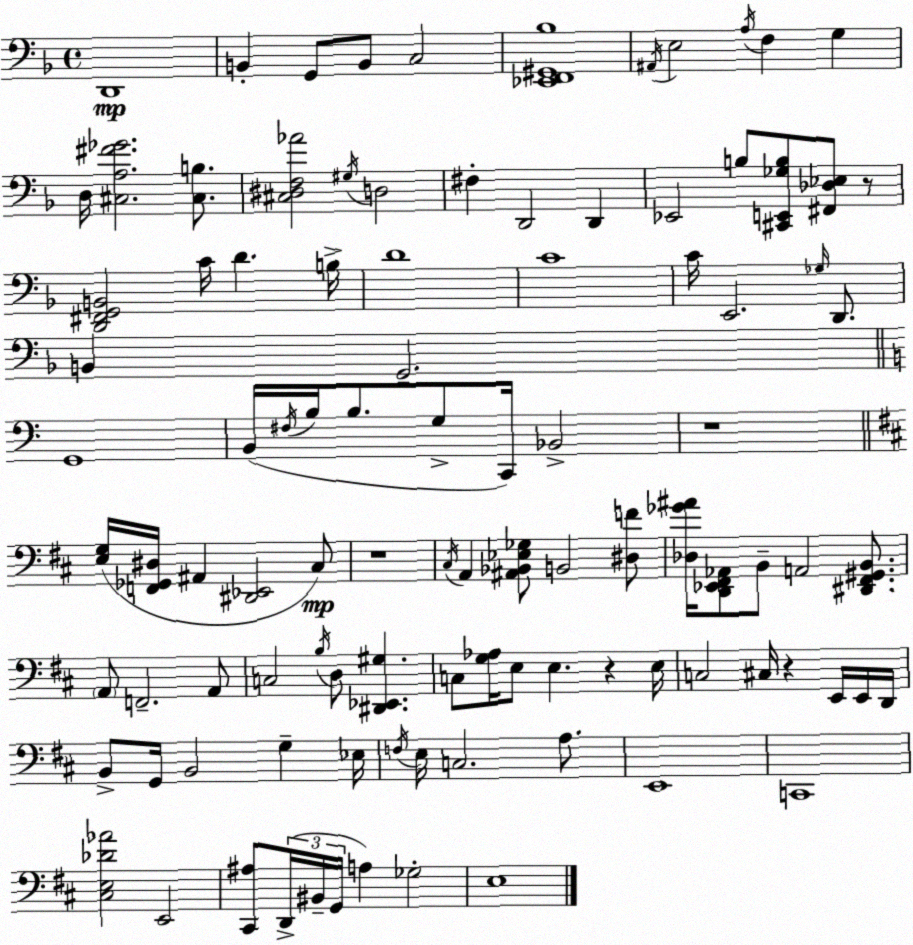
X:1
T:
M:C
L:1/8
K:F clef=bass
!mp!D,,8 | .=B,,2 G,, =B,, C,4 | [_E,,F,,^G,,B,]8 | {/^A,,/2} E,4 {/=A,/2} F,2 G,2 |
D,/2 [^C,A,^F_G]6 [^C,=B,]3/2 | [^C,^D,F,_A]4 {/^G,/2} =D,4 | .^F,2 D,,4 D,,2 | _E,,4 =B, [^C,,=E,,_G,=B,] [^F,,_D,_E,] z |
[D,,^F,,G,,=B,,]4 C/2 D3 !accent!=B,/2 | D8 | C8 | C/2 E,,6 {_G,/2} D,,3/2 |
=B,,2 !tenuto!G,,6 ||
K:C clef=bass
G,,8 | (B,,/2 {/^F,/2} B,/2 B,3/2 !accent!G, C,,/2) !accent!_B,,4 | z8 ||
K:D clef=bass
([E,G,]/2 [=F,,_G,,^D,]/2 ^A,,2 [^D,,_E,,]4 !mp!C,) | z8 | {/C,/2} A,,2 [^A,,_B,,_E,_G,] =B,,4 [^D,=F] | [_D,_G^A]/2 [=D,,_E,,F,,_A,,] !tenuto!B,, =A,,4 [^D,,F,,^G,,B,,]3/2 |
A,, !tenuto!=F,,6 A,, | =C,4 {/B,/2} D, [^D,,_E,,^G,]3 | =C, [G,_A,]/2 E, E,3 z2 E,/2 | =C,4 ^C,/2 z2 E,,/2 E,,/2 D,,/2 |
!accent!B,, G,,/2 B,,4 !tenuto!G,2 _E,/2 | {/=F,/2} E,/2 =C,6 A,3/2 | E,,8 | =C,,8 |
[C,E,_D_A]4 E,,4 | [C,,^A,] (3(!accent!D,,/2 !tenuto!^B,,/2 G,,/2 =A,2) ._G,4 | E,8 |]